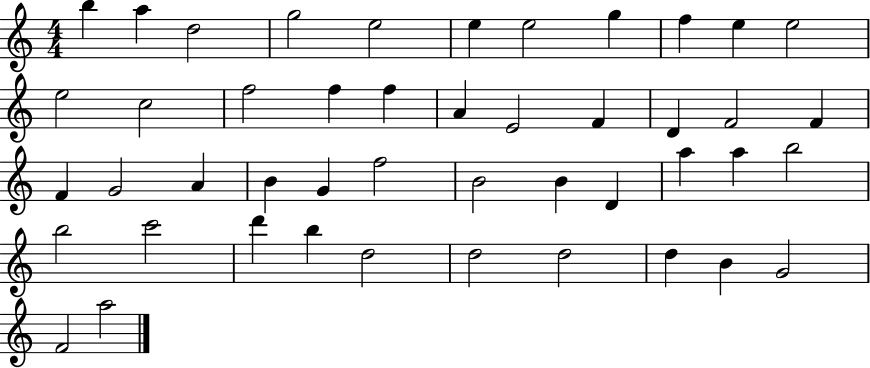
X:1
T:
M:4/4
L:1/8
K:C
b2 a2 d4 | g4 e4 | e2 e4 g2 | f2 e2 e4 |
e4 c4 | f4 f2 f2 | A2 E4 F2 | D2 F4 F2 |
F2 G4 A2 | B2 G2 f4 | B4 B2 D2 | a2 a2 b4 |
b4 c'4 | d'2 b2 d4 | d4 d4 | d2 B2 G4 |
F4 a4 |]